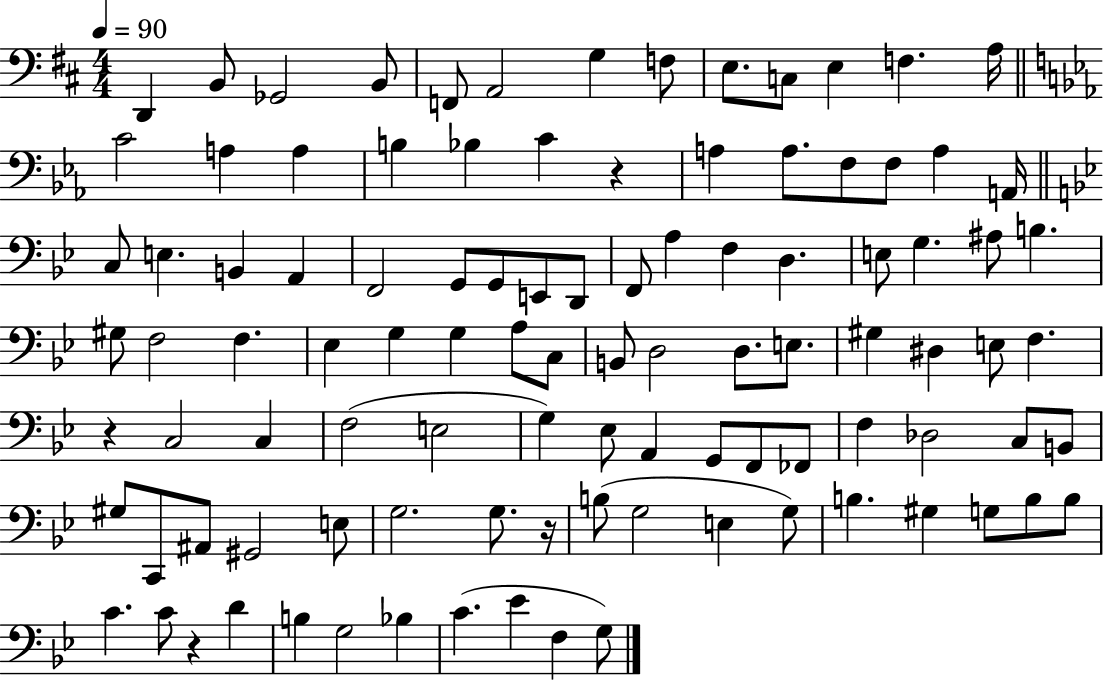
X:1
T:
M:4/4
L:1/8
Q:1/4=90
K:D clef=bass
D,,2 B,, _G,,4 B,, | =F,, A,,4 G,2 =F, | E,3/2 =C, E,2 =F,3 A,/2 ||
K:Cm clef=bass
C4 =A,2 =A,2 | =B,2 _B,2 C2 z2 | =A,2 =A,3/2 F, F, =A,2 =A,,/2 ||
K:Bb clef=bass
C, =E,3 =B,,2 A,,2 | F,,4 G,, G,, =E,, D,, | F,, A,2 F,2 D,3 | =E, G,3 ^A, =B,3 |
^G, F,4 F,3 | E,2 G,2 G,2 A, C, | =B,, D,4 D,3/2 =E,3/2 | ^G,2 ^D,2 =E, F,3 |
z2 C,4 C,2 | (F,4 =E,4 | G,2) E, A,,2 G,, F,, _F,, | F,2 _D,4 C, =B,, |
^G, C,, ^A,, ^G,,4 =E, | G,6 G,3/2 z/2 | (=B, G,4 =E,2 G,) | =B,3 ^G,2 =G, =B, =B, |
C3 C z2 D2 | =B,2 G,4 _B,2 | (C3 E2 F,2 G,) |]